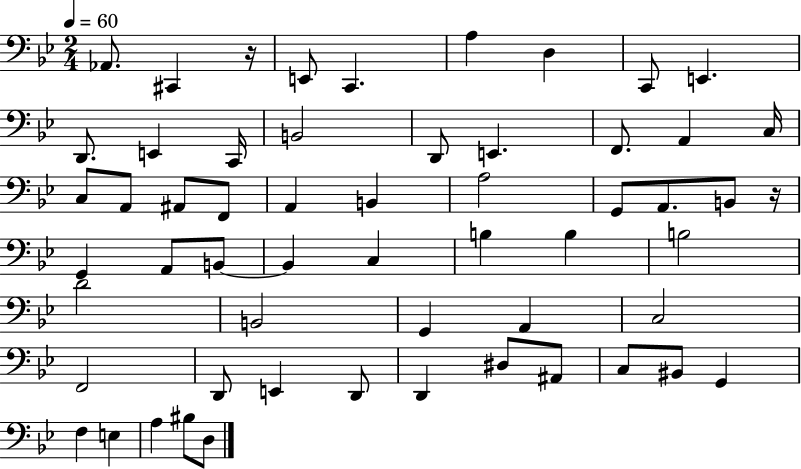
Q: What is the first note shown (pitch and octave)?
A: Ab2